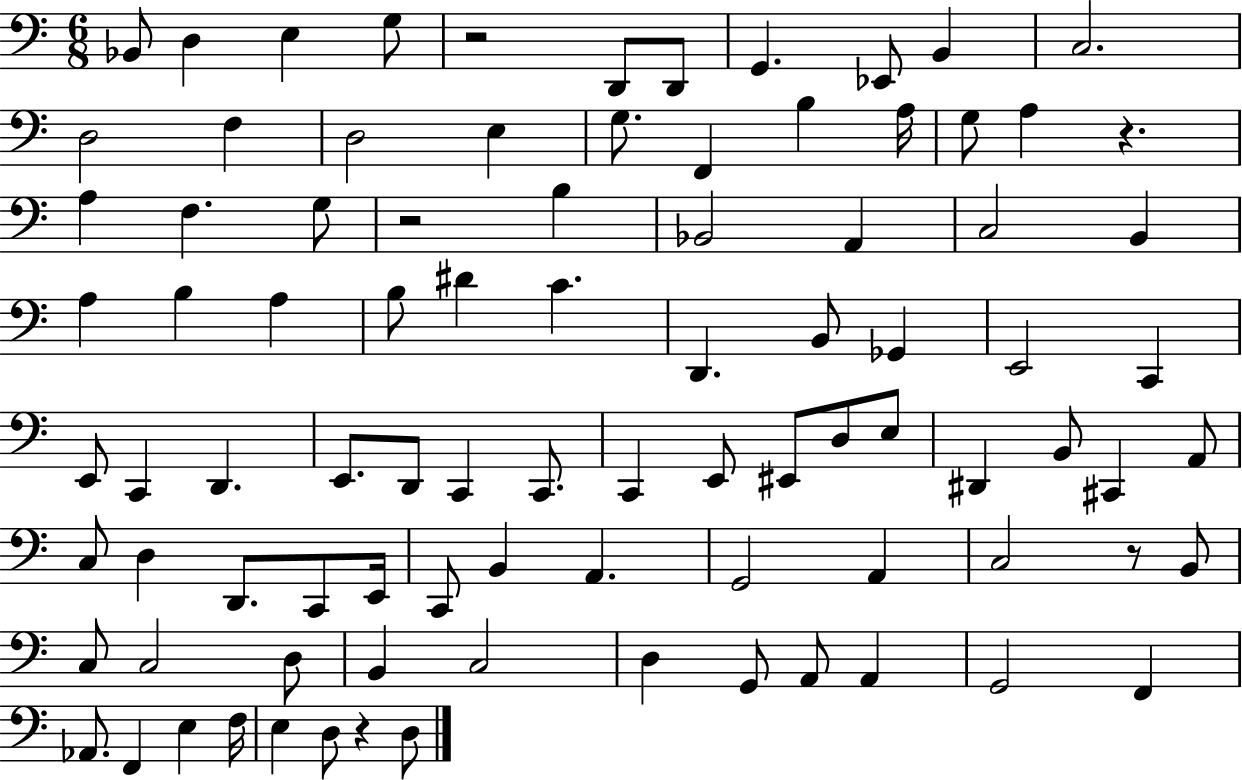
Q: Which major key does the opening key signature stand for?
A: C major